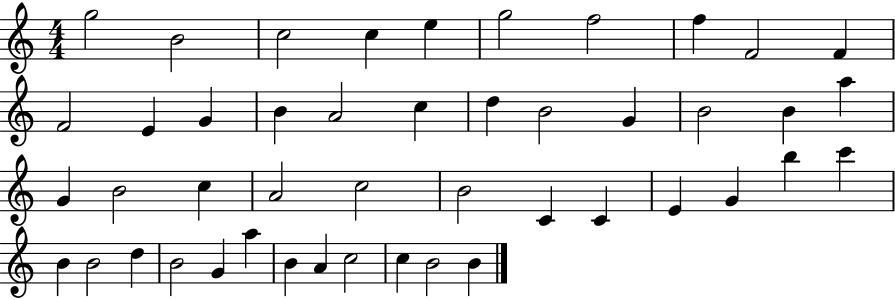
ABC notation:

X:1
T:
M:4/4
L:1/8
K:C
g4 B4 | c4 c2 e2 | g4 f4 | f2 F4 F2 |
F4 E2 G2 | B2 A4 c2 | d2 B4 G2 | B4 B2 a2 |
G2 B4 c2 | A4 c4 | B4 C2 C2 | E2 G2 b2 c'2 |
B2 B4 d2 | B4 G2 a2 | B2 A2 c4 | c2 B4 B2 |]